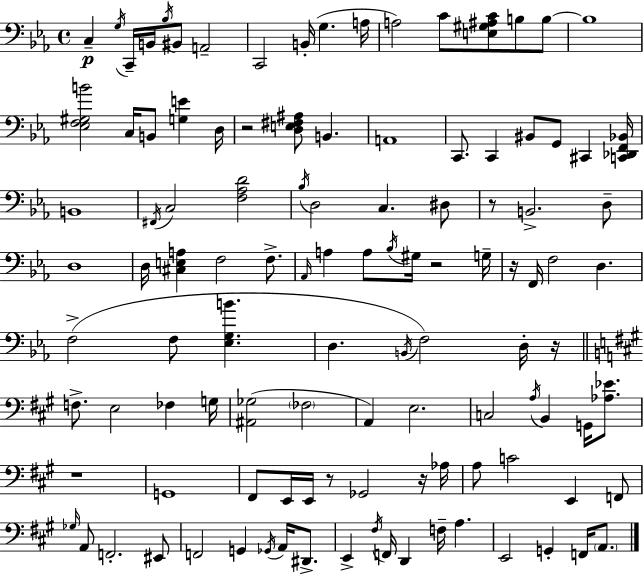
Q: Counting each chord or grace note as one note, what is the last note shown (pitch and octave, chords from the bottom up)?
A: A2